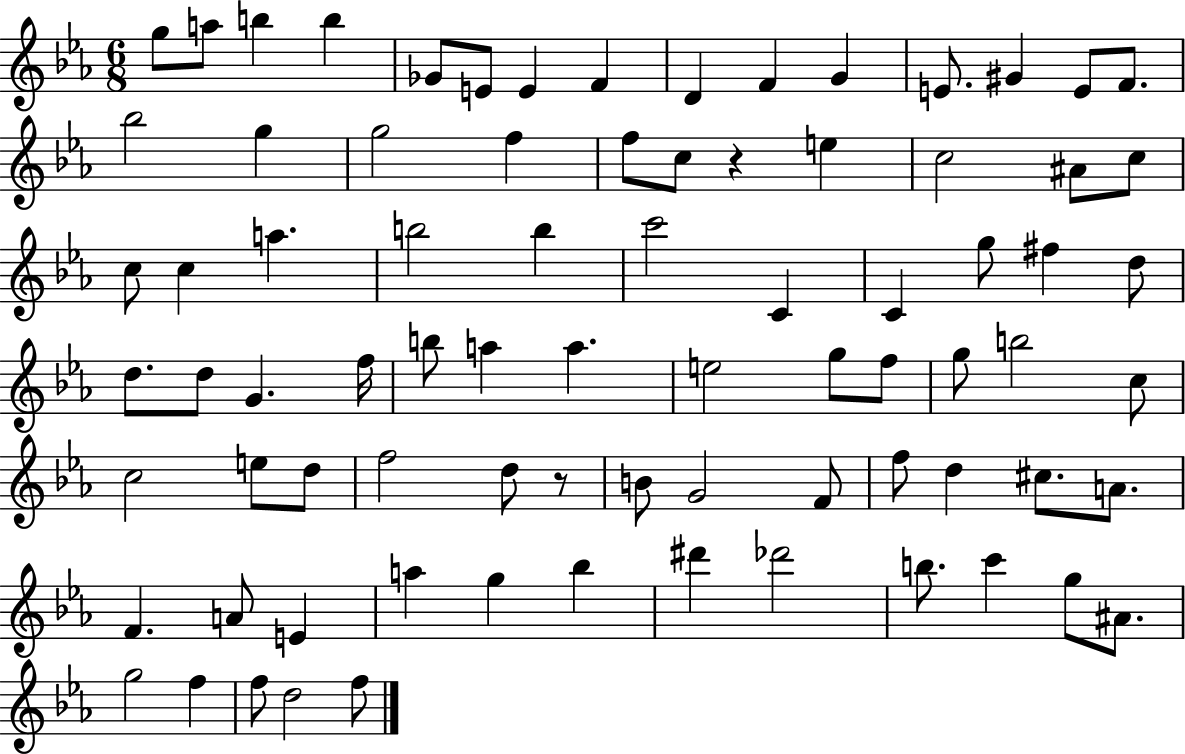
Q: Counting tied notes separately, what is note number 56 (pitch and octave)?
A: G4